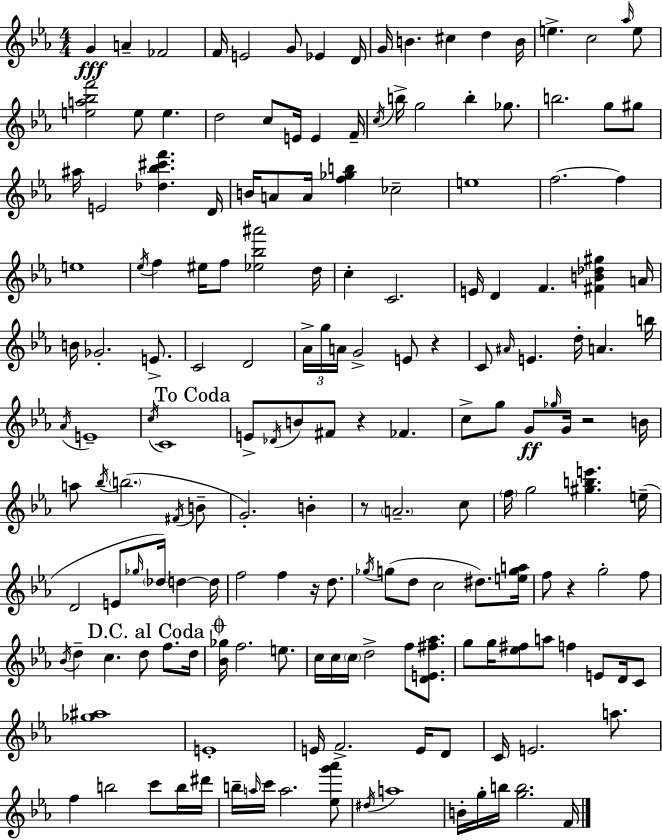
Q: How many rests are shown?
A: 6